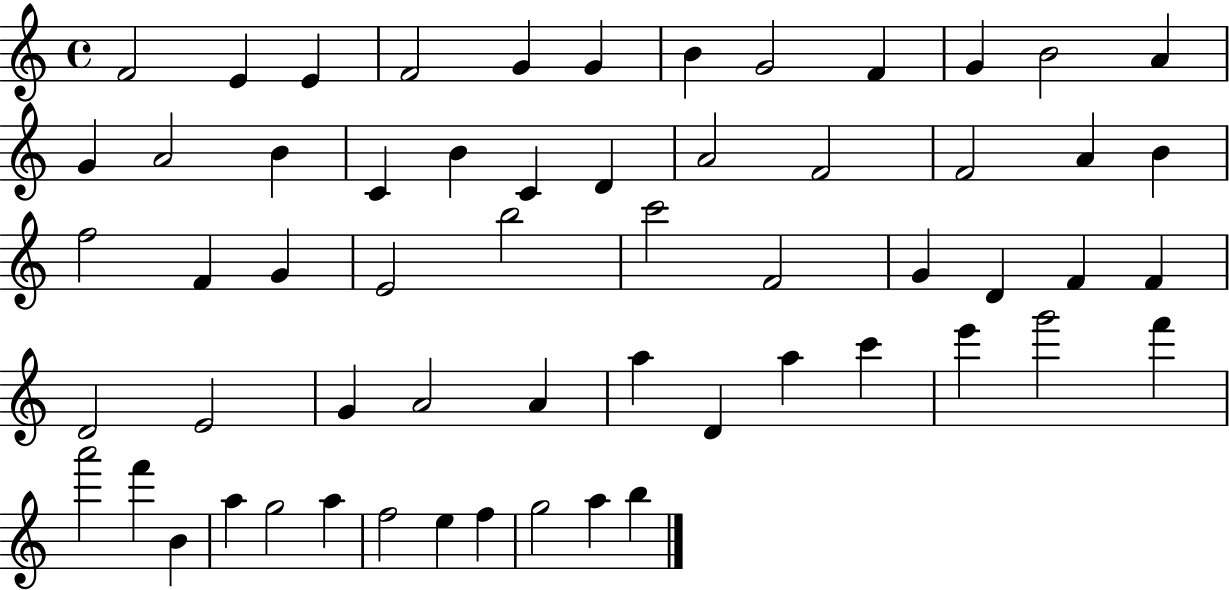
{
  \clef treble
  \time 4/4
  \defaultTimeSignature
  \key c \major
  f'2 e'4 e'4 | f'2 g'4 g'4 | b'4 g'2 f'4 | g'4 b'2 a'4 | \break g'4 a'2 b'4 | c'4 b'4 c'4 d'4 | a'2 f'2 | f'2 a'4 b'4 | \break f''2 f'4 g'4 | e'2 b''2 | c'''2 f'2 | g'4 d'4 f'4 f'4 | \break d'2 e'2 | g'4 a'2 a'4 | a''4 d'4 a''4 c'''4 | e'''4 g'''2 f'''4 | \break a'''2 f'''4 b'4 | a''4 g''2 a''4 | f''2 e''4 f''4 | g''2 a''4 b''4 | \break \bar "|."
}